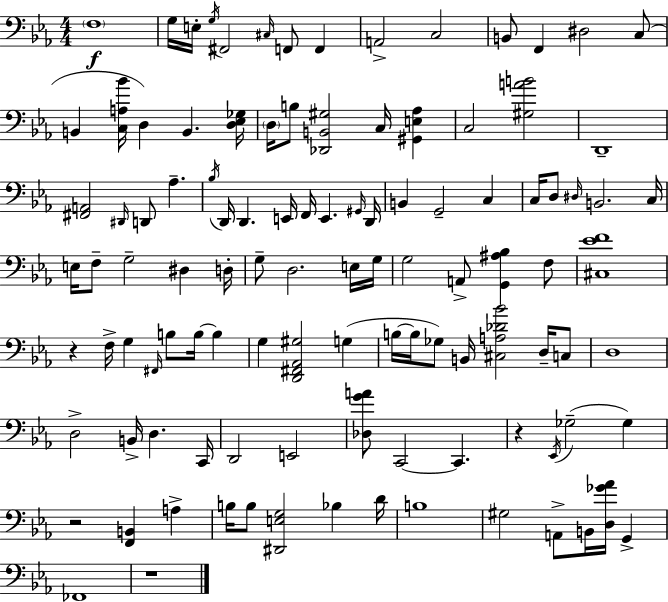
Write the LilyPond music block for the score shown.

{
  \clef bass
  \numericTimeSignature
  \time 4/4
  \key ees \major
  \parenthesize f1\f | g16 e16-. \acciaccatura { g16 } fis,2 \grace { cis16 } f,8 f,4 | a,2-> c2 | b,8 f,4 dis2 c8( | \break b,4 <c a bes'>16 d4) b,4. <d ees ges>16 | \parenthesize d16 b8 <des, b, gis>2 c16 <gis, e aes>4 | c2 <gis a' b'>2 | d,1-- | \break <fis, a,>2 \grace { dis,16 } d,8 aes4.-- | \acciaccatura { bes16 } d,16 d,4. e,16 f,16 e,4. \grace { gis,16 } d,16 | b,4 g,2-- c4 | c16 d8 \grace { dis16 } b,2. c16 | \break e16 f8-- g2-- dis4 d16-. | g8-- d2. e16 g16 | g2 a,8-> <g, ais bes>4 f8 | <cis ees' f'>1 | \break r4 f16-> g4 \grace { fis,16 } b8 b16~ b4 | g4 <d, fis, aes, gis>2 g4( | b16~ b16 ges8) b,16 <cis a des' bes'>2 d16-- c8 | d1 | \break d2-> b,16-> d4. c,16 | d,2 e,2 | <des g' a'>8 c,2~ c,4. | r4 \acciaccatura { ees,16 }( ges2-- ges4) | \break r2 <f, b,>4 a4-> | b16 b8 <dis, e g>2 bes4 d'16 | b1 | gis2 a,8-> b,16 <d ges' aes'>16 g,4-> | \break fes,1 | r1 | \bar "|."
}